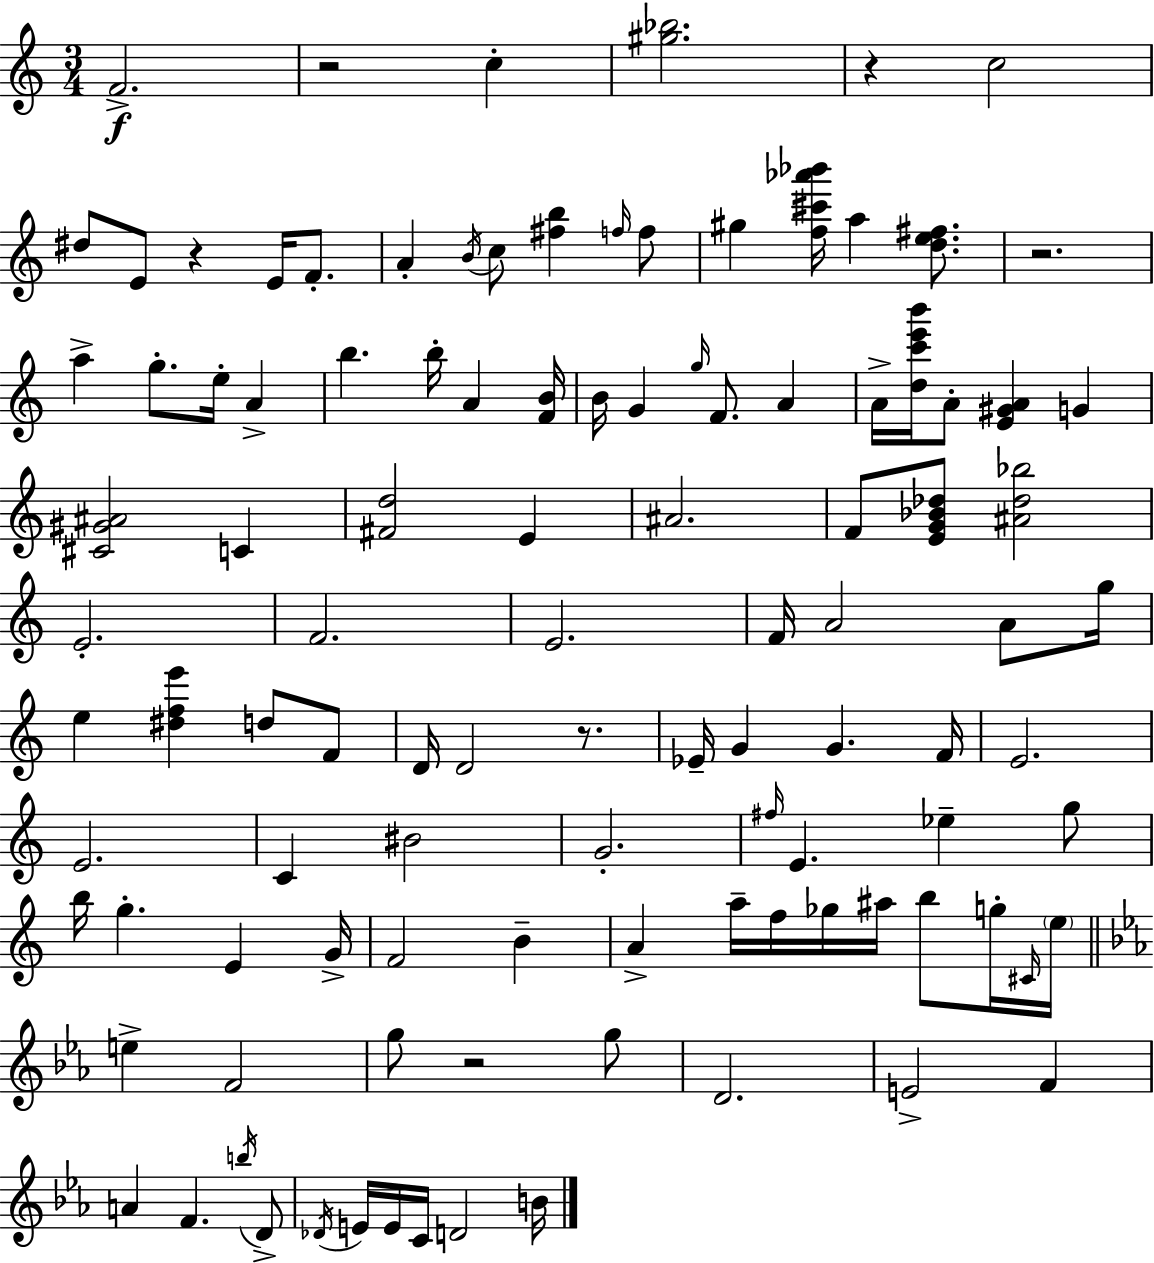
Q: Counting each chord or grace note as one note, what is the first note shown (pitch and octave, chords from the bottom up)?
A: F4